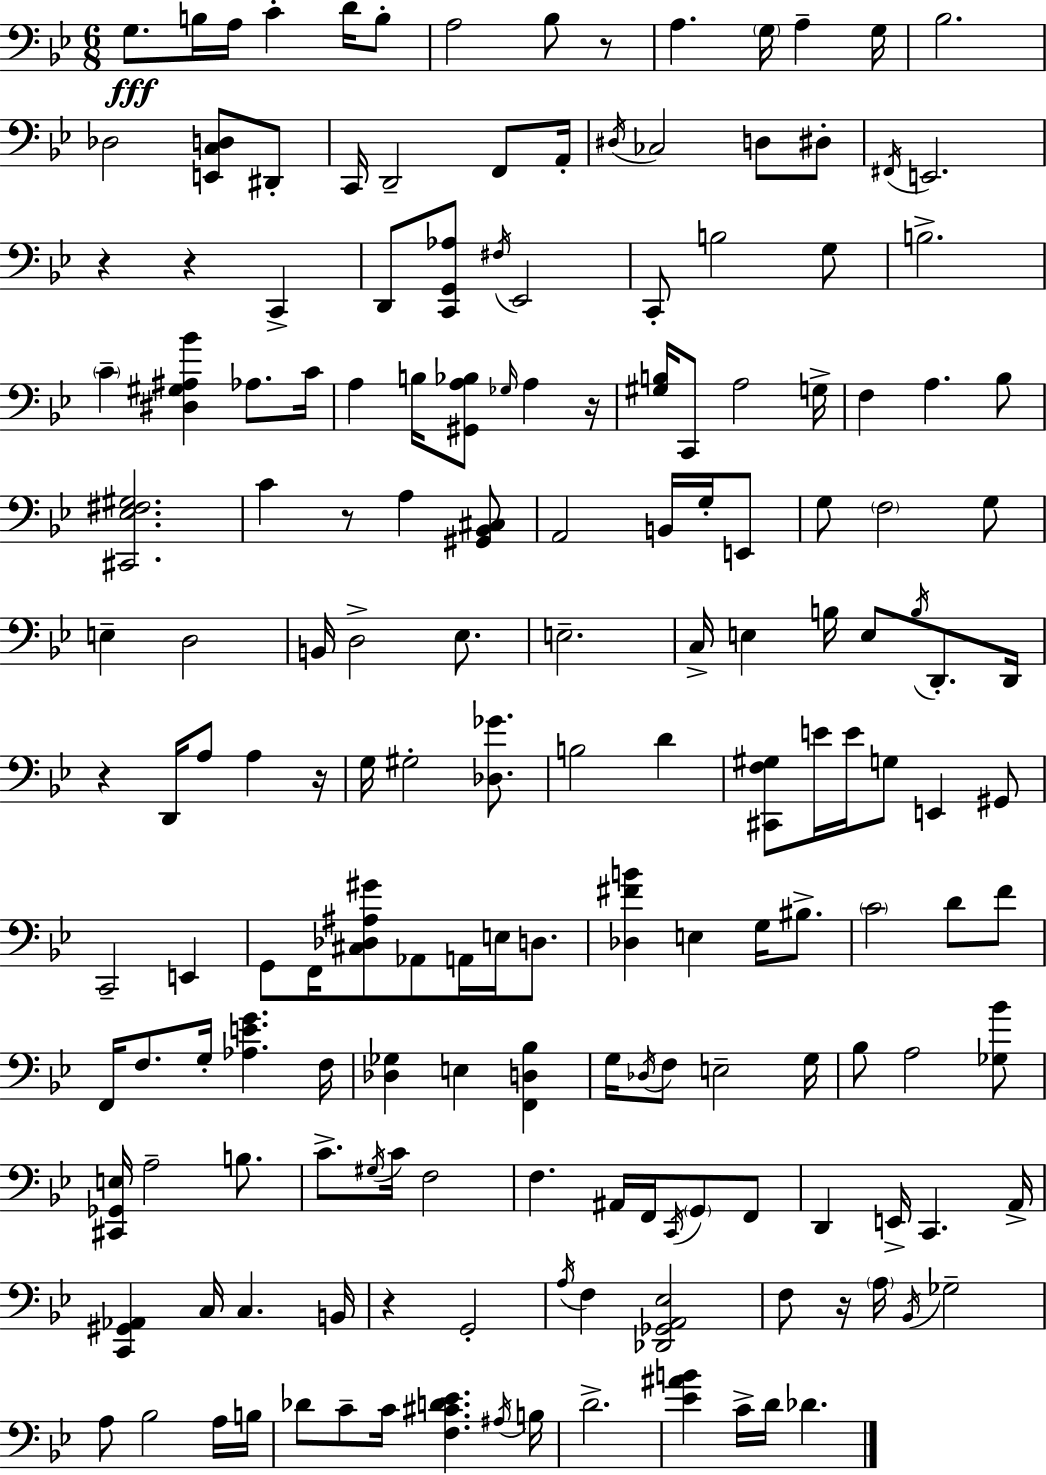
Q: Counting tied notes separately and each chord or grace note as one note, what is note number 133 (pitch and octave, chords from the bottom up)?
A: G2